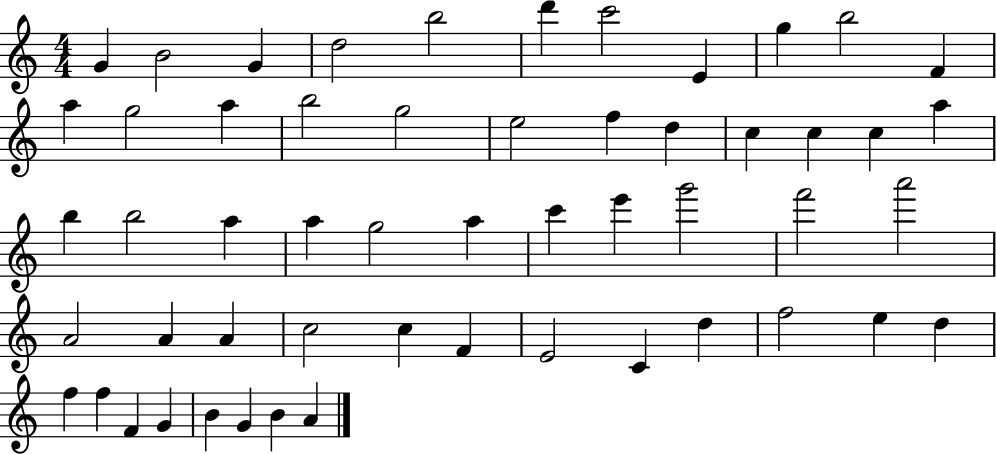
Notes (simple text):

G4/q B4/h G4/q D5/h B5/h D6/q C6/h E4/q G5/q B5/h F4/q A5/q G5/h A5/q B5/h G5/h E5/h F5/q D5/q C5/q C5/q C5/q A5/q B5/q B5/h A5/q A5/q G5/h A5/q C6/q E6/q G6/h F6/h A6/h A4/h A4/q A4/q C5/h C5/q F4/q E4/h C4/q D5/q F5/h E5/q D5/q F5/q F5/q F4/q G4/q B4/q G4/q B4/q A4/q